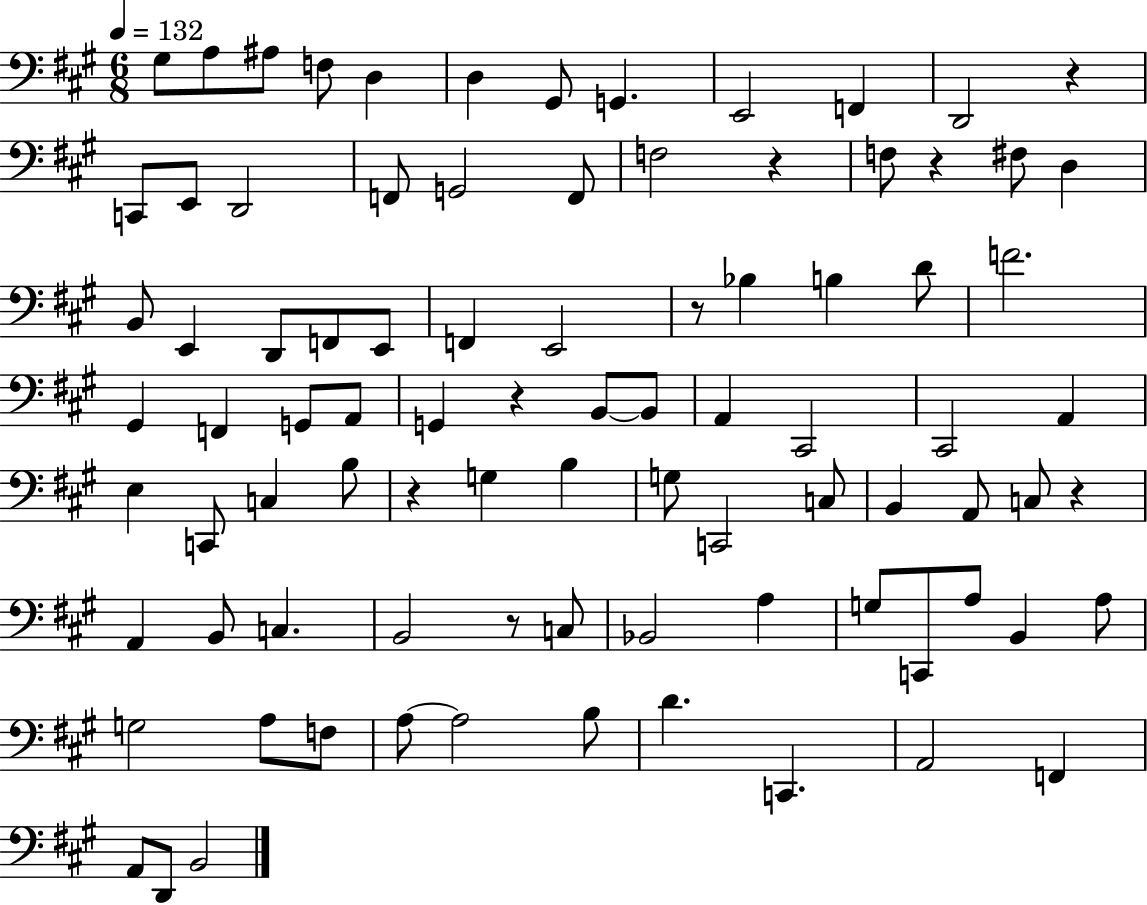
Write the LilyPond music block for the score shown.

{
  \clef bass
  \numericTimeSignature
  \time 6/8
  \key a \major
  \tempo 4 = 132
  gis8 a8 ais8 f8 d4 | d4 gis,8 g,4. | e,2 f,4 | d,2 r4 | \break c,8 e,8 d,2 | f,8 g,2 f,8 | f2 r4 | f8 r4 fis8 d4 | \break b,8 e,4 d,8 f,8 e,8 | f,4 e,2 | r8 bes4 b4 d'8 | f'2. | \break gis,4 f,4 g,8 a,8 | g,4 r4 b,8~ b,8 | a,4 cis,2 | cis,2 a,4 | \break e4 c,8 c4 b8 | r4 g4 b4 | g8 c,2 c8 | b,4 a,8 c8 r4 | \break a,4 b,8 c4. | b,2 r8 c8 | bes,2 a4 | g8 c,8 a8 b,4 a8 | \break g2 a8 f8 | a8~ a2 b8 | d'4. c,4. | a,2 f,4 | \break a,8 d,8 b,2 | \bar "|."
}